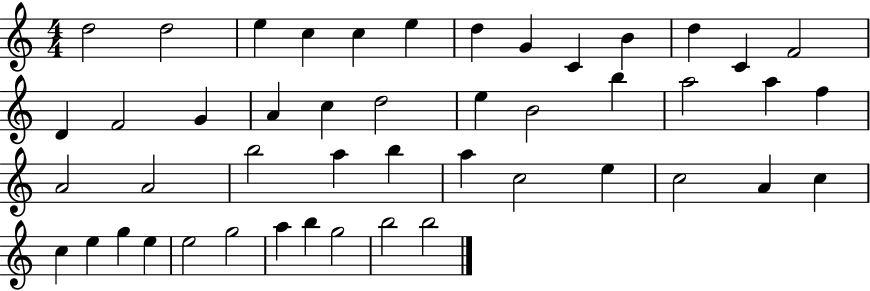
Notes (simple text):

D5/h D5/h E5/q C5/q C5/q E5/q D5/q G4/q C4/q B4/q D5/q C4/q F4/h D4/q F4/h G4/q A4/q C5/q D5/h E5/q B4/h B5/q A5/h A5/q F5/q A4/h A4/h B5/h A5/q B5/q A5/q C5/h E5/q C5/h A4/q C5/q C5/q E5/q G5/q E5/q E5/h G5/h A5/q B5/q G5/h B5/h B5/h